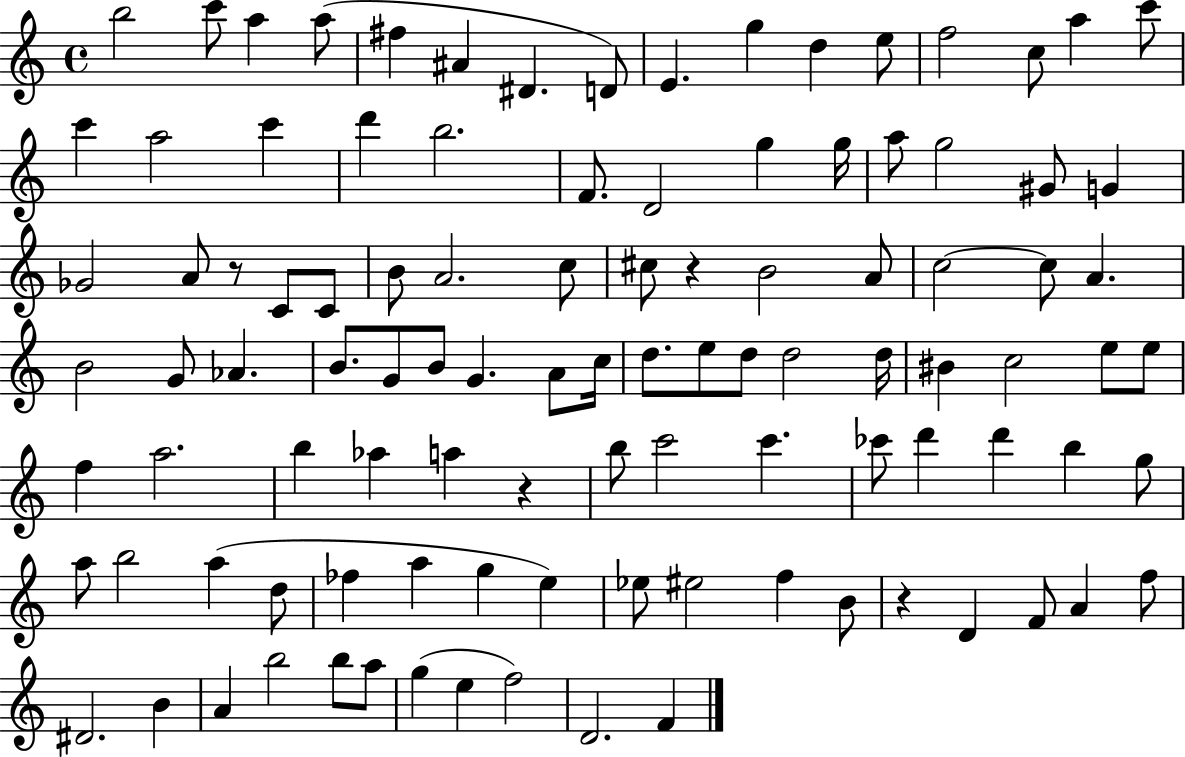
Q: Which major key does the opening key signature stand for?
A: C major